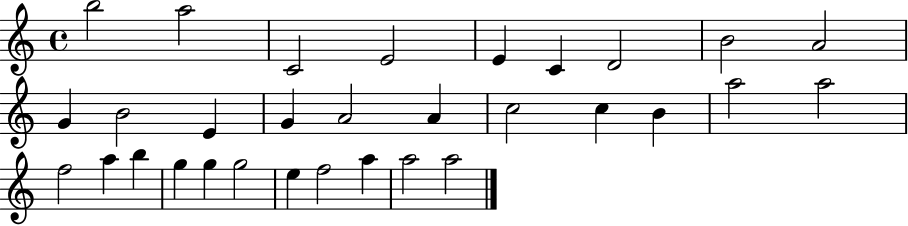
{
  \clef treble
  \time 4/4
  \defaultTimeSignature
  \key c \major
  b''2 a''2 | c'2 e'2 | e'4 c'4 d'2 | b'2 a'2 | \break g'4 b'2 e'4 | g'4 a'2 a'4 | c''2 c''4 b'4 | a''2 a''2 | \break f''2 a''4 b''4 | g''4 g''4 g''2 | e''4 f''2 a''4 | a''2 a''2 | \break \bar "|."
}